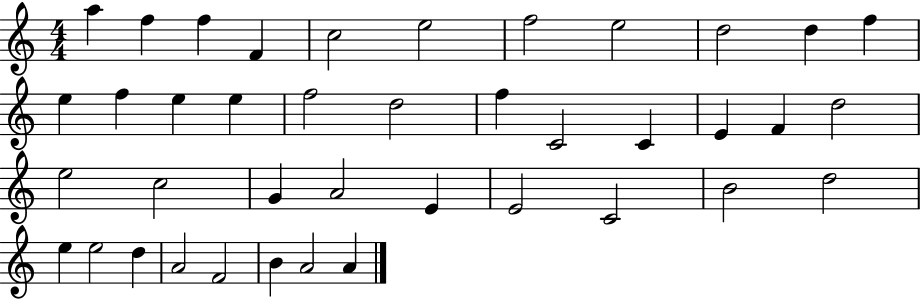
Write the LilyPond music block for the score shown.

{
  \clef treble
  \numericTimeSignature
  \time 4/4
  \key c \major
  a''4 f''4 f''4 f'4 | c''2 e''2 | f''2 e''2 | d''2 d''4 f''4 | \break e''4 f''4 e''4 e''4 | f''2 d''2 | f''4 c'2 c'4 | e'4 f'4 d''2 | \break e''2 c''2 | g'4 a'2 e'4 | e'2 c'2 | b'2 d''2 | \break e''4 e''2 d''4 | a'2 f'2 | b'4 a'2 a'4 | \bar "|."
}